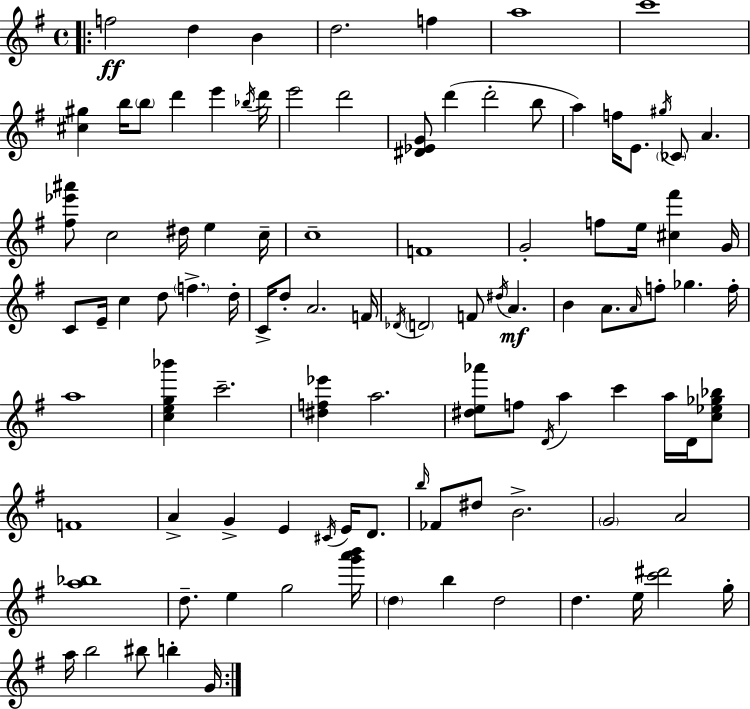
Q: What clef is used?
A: treble